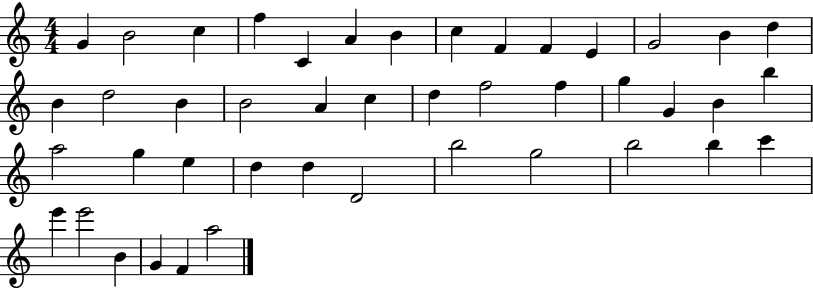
{
  \clef treble
  \numericTimeSignature
  \time 4/4
  \key c \major
  g'4 b'2 c''4 | f''4 c'4 a'4 b'4 | c''4 f'4 f'4 e'4 | g'2 b'4 d''4 | \break b'4 d''2 b'4 | b'2 a'4 c''4 | d''4 f''2 f''4 | g''4 g'4 b'4 b''4 | \break a''2 g''4 e''4 | d''4 d''4 d'2 | b''2 g''2 | b''2 b''4 c'''4 | \break e'''4 e'''2 b'4 | g'4 f'4 a''2 | \bar "|."
}